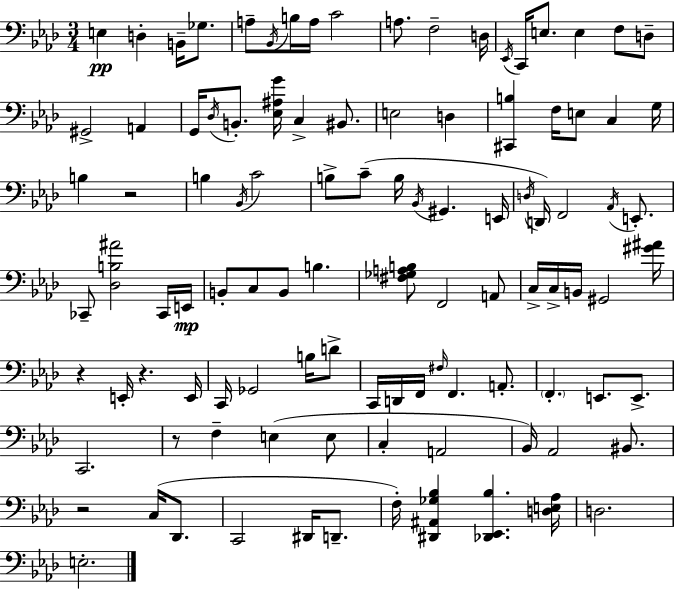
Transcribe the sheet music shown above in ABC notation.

X:1
T:
M:3/4
L:1/8
K:Ab clef=bass
!pp!=E,2 .=D,2 !tenuto!=B,,/2 _G,3/2 | !tenuto!=A, {/B,,/2} =B,/2 =A,/2 C4 | =A,3/2 !tenuto!F,4 =D,/2 | {/E,,/2} C,,/2 =E,3/2 =E,2 F, !tenuto!=D, |
!accent!^G,,4 =A,,2 | G,,/2 {/D,/2} .=B,,3/2 [E,^A,G]/2 !accent!C,2 ^B,,3/2 | =E,4 =D,2 | [^C,,=B,]2 F,/2 =E, =C,2 G,/2 |
=B,2 z4 | =B,2 {/_B,,/2} C4 | !accent!=B, (!tenuto!C =B,/2 {/_B,,/2} ^G,,3 =E,,/2 | {/=D,/2} =D,,/2) F,,4 {/A,,/2} .=E,,3/2 |
!tenuto!_C,, [D,=B,^A]4 _C,,/2 !mp!=E,,/2 | .=B,, C, =B,, =B,3 | [^F,_G,=A,=B,] =F,,4 =A,, | !accent!C,/2 !accent!C,/2 =B,,/2 ^G,,4 [^G^A]/2 |
z2 .=E,,/2 z3 =E,,/2 | C,,/2 _G,,4 =B,/2 !accent!=D | C,,/2 =D,,/2 F,,/2 {^F,/2} =F,,3 .=A,,3/2 | .F,,3 =E,,3/2 !accent!=E,,3/2 |
C,,6 | z !tenuto!F,2 (=E,2 =E, | .C,2 =A,,4 | B,,/2) A,,4 ^B,,3/2 |
z4 (C,/2 D,,3/2 | C,,4 ^D,,/2 !tenuto!=D,,3/2 | .F,/2) [^D,,^A,,_G,B,]2 [_D,,E,,B,]3 [=D,=E,_A,]/2 | =D,6 |
.=E,6 |]